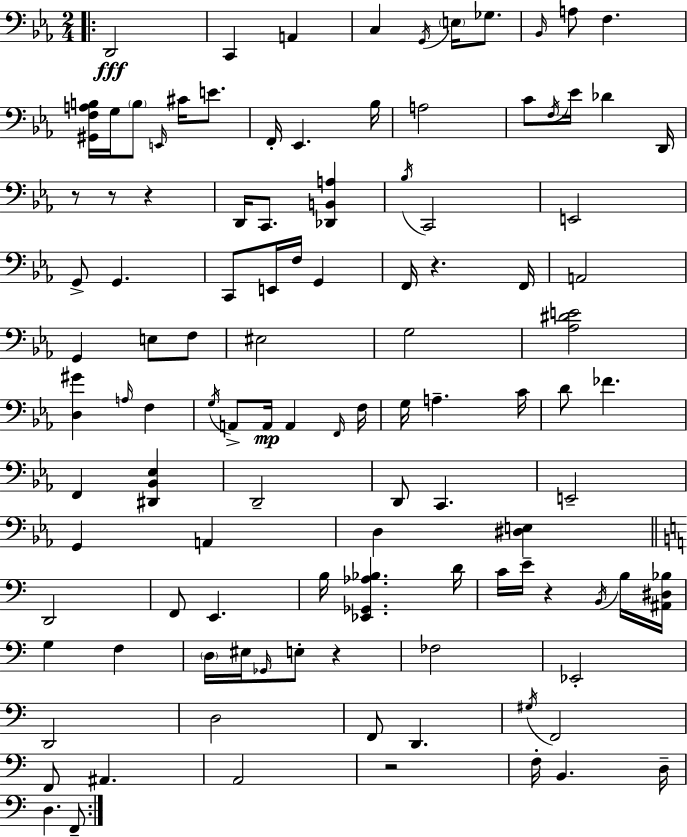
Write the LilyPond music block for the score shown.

{
  \clef bass
  \numericTimeSignature
  \time 2/4
  \key c \minor
  \repeat volta 2 { \bar ".|:" d,2\fff | c,4 a,4 | c4 \acciaccatura { g,16 } \parenthesize e16 ges8. | \grace { bes,16 } a8 f4. | \break <gis, f a b>16 g16 \parenthesize b8 \grace { e,16 } cis'16 e'8. | f,16-. ees,4. bes16 | a2 | c'8 \acciaccatura { f16 } ees'16 des'4 d,16 | \break r8 r8 r4 | d,16 c,8. <des, b, a>4 | \acciaccatura { bes16 } c,2 | e,2 | \break g,8-> g,4. | c,8 e,16 f16 g,4 | f,16 r4. f,16 | a,2 | \break g,4 e8 f8 | eis2 | g2 | <aes dis' e'>2 | \break <d gis'>4 \grace { a16 } f4 | \acciaccatura { g16 } a,8-> a,16\mp a,4 \grace { f,16 } f16 | g16 a4.-- c'16 | d'8 fes'4. | \break f,4 <dis, bes, ees>4 | d,2-- | d,8 c,4. | e,2-- | \break g,4 a,4 | d4 <dis e>4 | \bar "||" \break \key a \minor d,2 | f,8 e,4. | b16 <ees, ges, aes bes>4. d'16 | c'16 e'16-- r4 \acciaccatura { b,16 } b16 <ais, dis bes>16 | \break g4 f4 | \parenthesize d16 eis16 \grace { ges,16 } e8-. r4 | fes2 | ees,2-. | \break d,2 | d2 | f,8 d,4. | \acciaccatura { gis16 } f,2 | \break f,8 ais,4. | a,2 | r2 | f16-. b,4. d16-- | \break d4. f,8-- | }
}